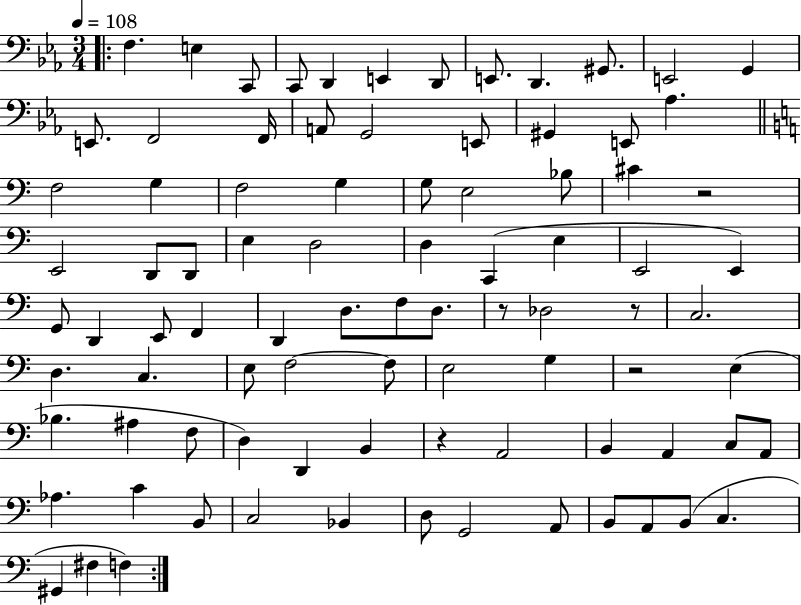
X:1
T:
M:3/4
L:1/8
Q:1/4=108
K:Eb clef=bass
|: F,3 =E,2 C,, | C,, D,,2 =E,,2 D,, | =E,,3/2 D,,3 ^G,,3/2 | =E,,4 G,,2 |
=E,,3/2 F,,4 F,,/2 | =A,, G,,4 =E,, | ^G,,2 =E,, A,3 ||
K:C clef=bass
F,4 G,2 | F,4 G,2 | G, E,4 _B, | ^C2 z4 |
E,,4 D,, D,, | E,2 D,4 | D,2 (C,,2 E,2 | E,,4 E,,2) |
G,, D,,2 E,, F,,2 | D,,2 D,3/2 F, D,3/2 | z _D,4 z | C,6 |
D,3 C,3 | E, F,4- F, | E,4 G,2 | z4 (E,2 |
_B,3 ^A,2 F, | D,2) D,,2 B,,2 | z2 A,,4 | B,,2 A,,2 C, A,, |
_A,3 C2 B,, | C,4 _B,,2 | D, G,,4 A,, | B,, A,, (B,, C,3 |
^G,,2 ^F,2 =F,2) :|